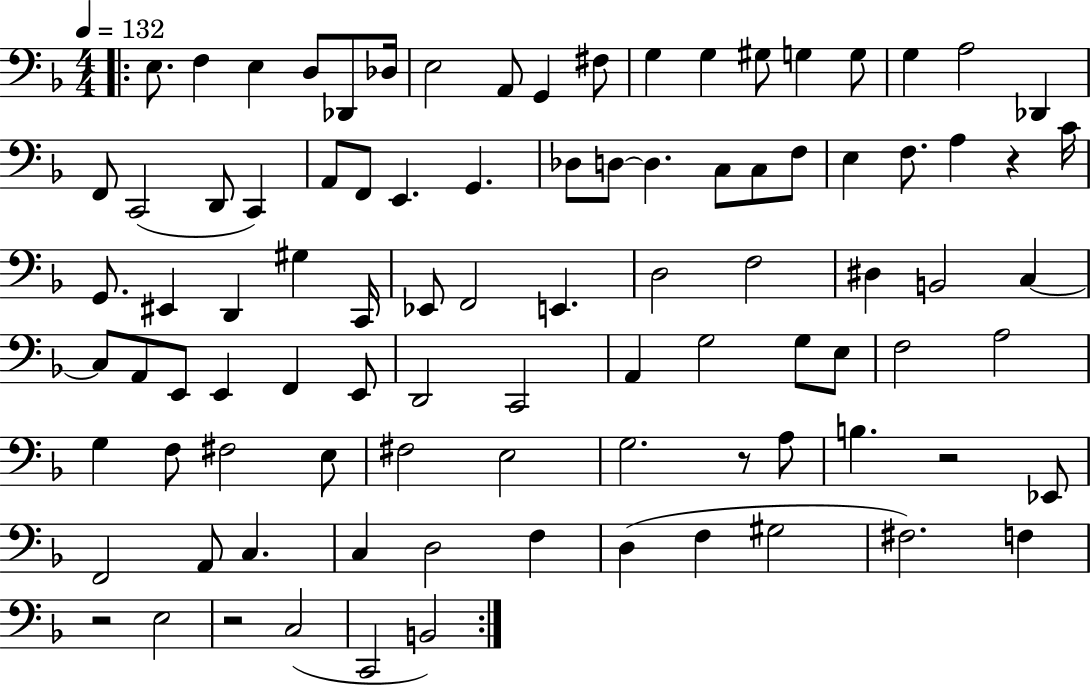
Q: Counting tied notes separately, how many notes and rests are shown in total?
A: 93